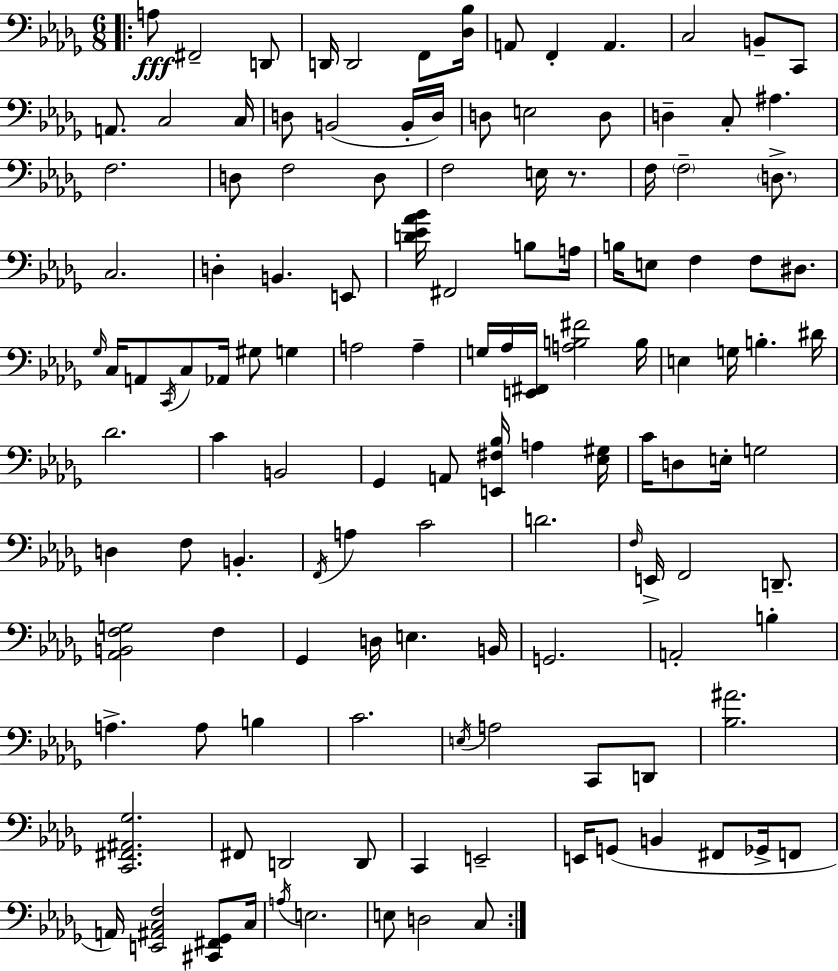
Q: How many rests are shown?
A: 1